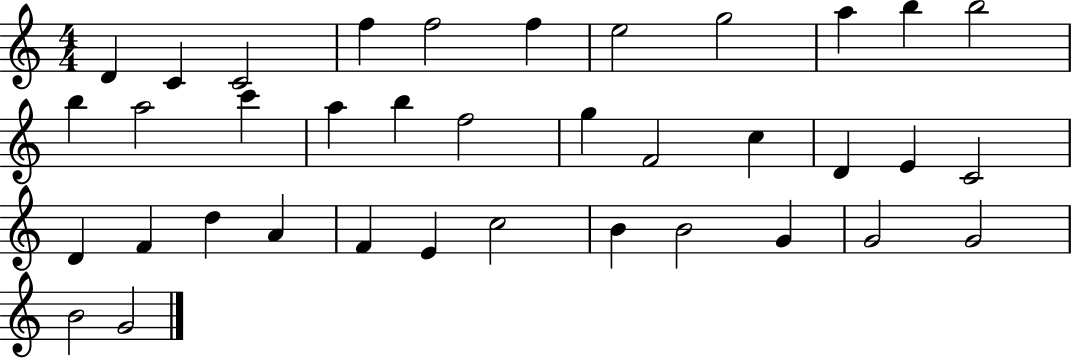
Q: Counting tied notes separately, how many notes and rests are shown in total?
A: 37